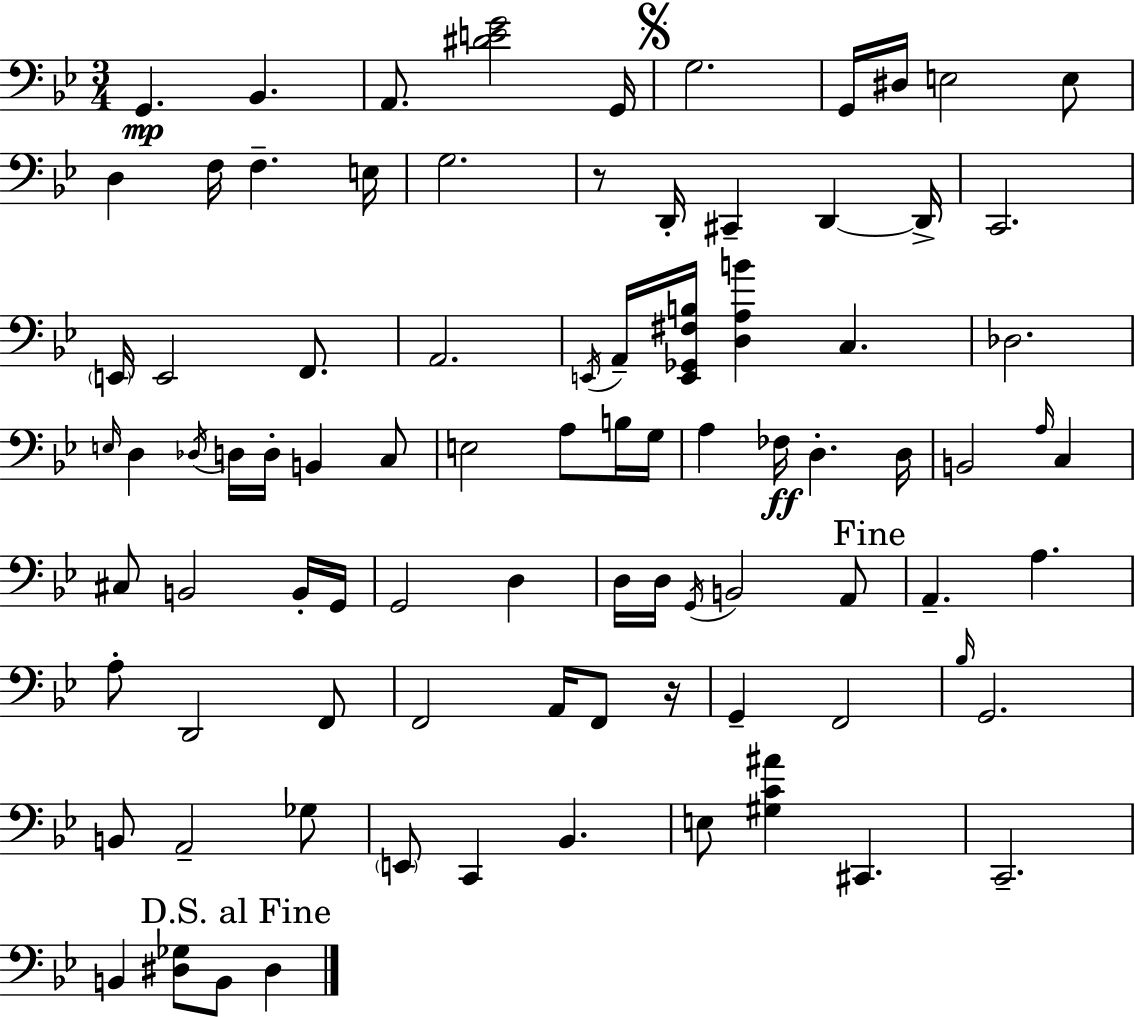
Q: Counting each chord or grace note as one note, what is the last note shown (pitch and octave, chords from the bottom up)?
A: D#3